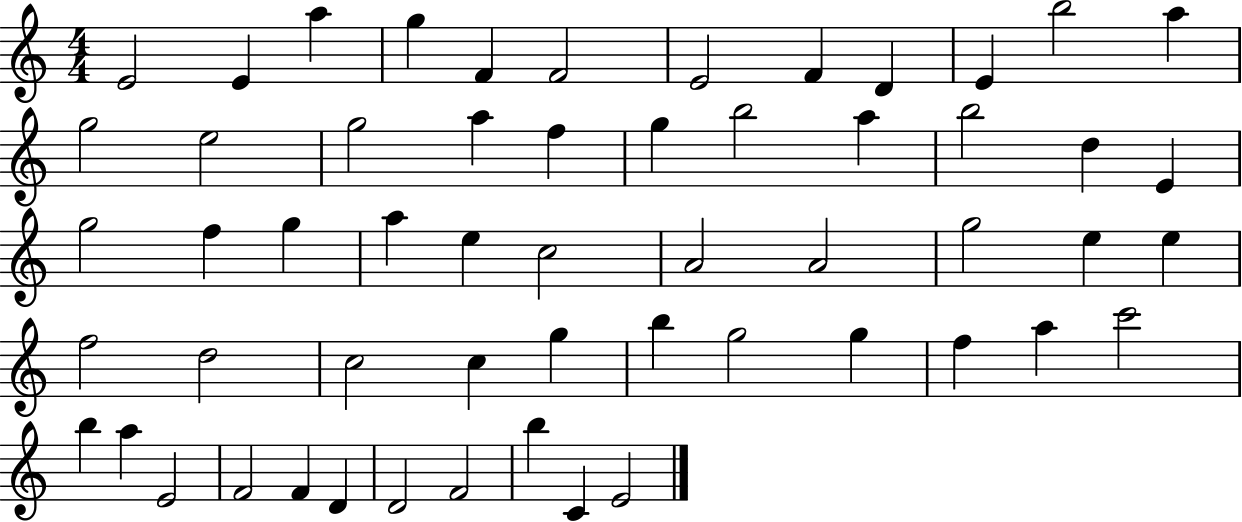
{
  \clef treble
  \numericTimeSignature
  \time 4/4
  \key c \major
  e'2 e'4 a''4 | g''4 f'4 f'2 | e'2 f'4 d'4 | e'4 b''2 a''4 | \break g''2 e''2 | g''2 a''4 f''4 | g''4 b''2 a''4 | b''2 d''4 e'4 | \break g''2 f''4 g''4 | a''4 e''4 c''2 | a'2 a'2 | g''2 e''4 e''4 | \break f''2 d''2 | c''2 c''4 g''4 | b''4 g''2 g''4 | f''4 a''4 c'''2 | \break b''4 a''4 e'2 | f'2 f'4 d'4 | d'2 f'2 | b''4 c'4 e'2 | \break \bar "|."
}